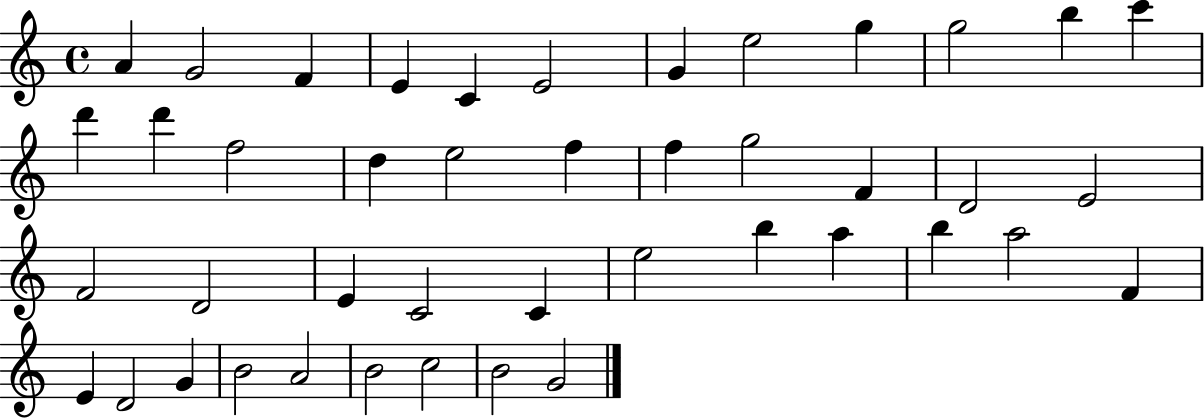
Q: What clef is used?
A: treble